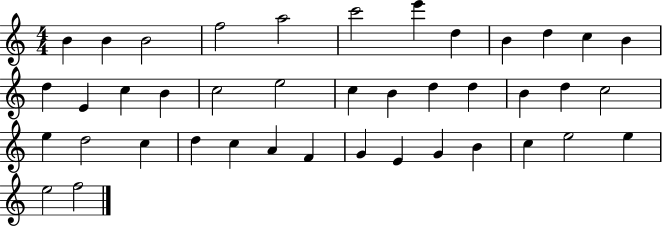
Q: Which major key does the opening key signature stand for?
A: C major